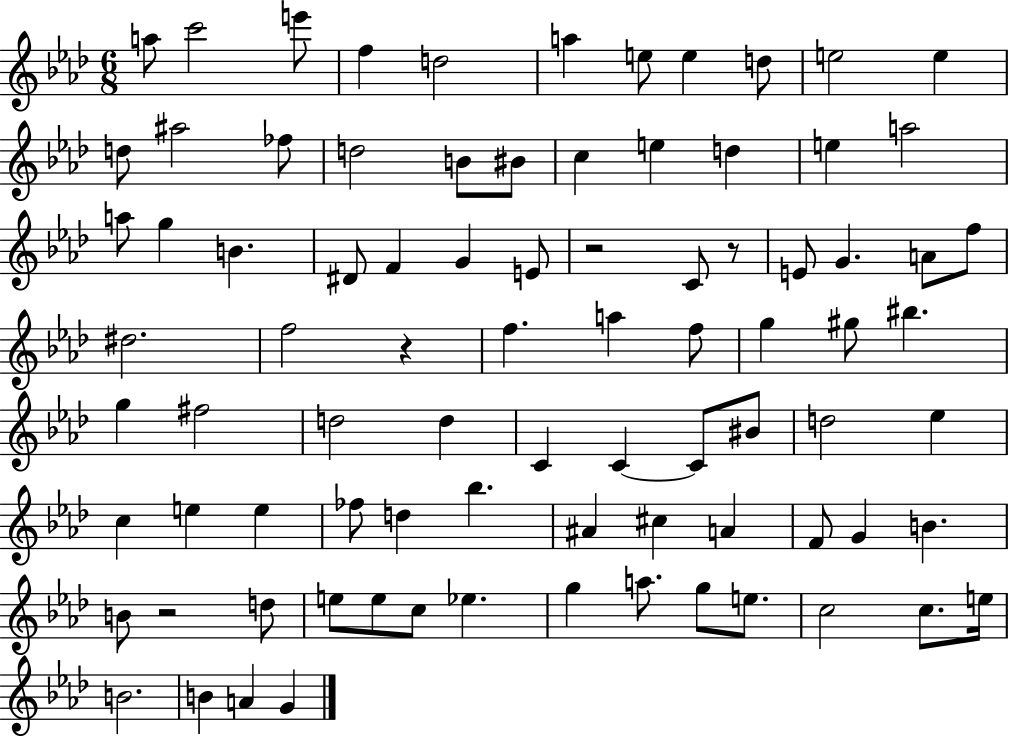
{
  \clef treble
  \numericTimeSignature
  \time 6/8
  \key aes \major
  a''8 c'''2 e'''8 | f''4 d''2 | a''4 e''8 e''4 d''8 | e''2 e''4 | \break d''8 ais''2 fes''8 | d''2 b'8 bis'8 | c''4 e''4 d''4 | e''4 a''2 | \break a''8 g''4 b'4. | dis'8 f'4 g'4 e'8 | r2 c'8 r8 | e'8 g'4. a'8 f''8 | \break dis''2. | f''2 r4 | f''4. a''4 f''8 | g''4 gis''8 bis''4. | \break g''4 fis''2 | d''2 d''4 | c'4 c'4~ c'8 bis'8 | d''2 ees''4 | \break c''4 e''4 e''4 | fes''8 d''4 bes''4. | ais'4 cis''4 a'4 | f'8 g'4 b'4. | \break b'8 r2 d''8 | e''8 e''8 c''8 ees''4. | g''4 a''8. g''8 e''8. | c''2 c''8. e''16 | \break b'2. | b'4 a'4 g'4 | \bar "|."
}